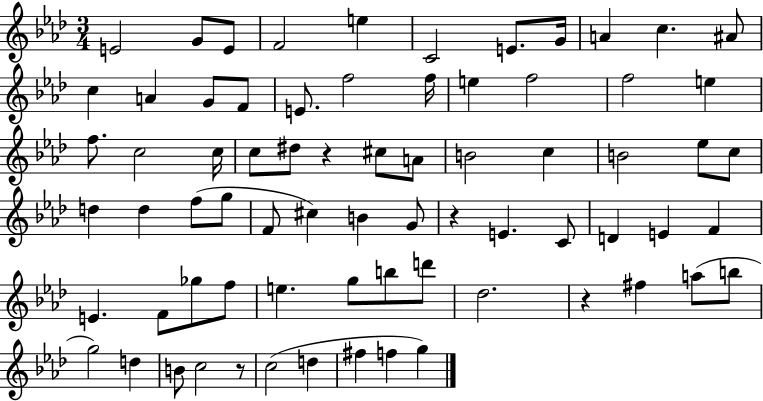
{
  \clef treble
  \numericTimeSignature
  \time 3/4
  \key aes \major
  e'2 g'8 e'8 | f'2 e''4 | c'2 e'8. g'16 | a'4 c''4. ais'8 | \break c''4 a'4 g'8 f'8 | e'8. f''2 f''16 | e''4 f''2 | f''2 e''4 | \break f''8. c''2 c''16 | c''8 dis''8 r4 cis''8 a'8 | b'2 c''4 | b'2 ees''8 c''8 | \break d''4 d''4 f''8( g''8 | f'8 cis''4) b'4 g'8 | r4 e'4. c'8 | d'4 e'4 f'4 | \break e'4. f'8 ges''8 f''8 | e''4. g''8 b''8 d'''8 | des''2. | r4 fis''4 a''8( b''8 | \break g''2) d''4 | b'8 c''2 r8 | c''2( d''4 | fis''4 f''4 g''4) | \break \bar "|."
}